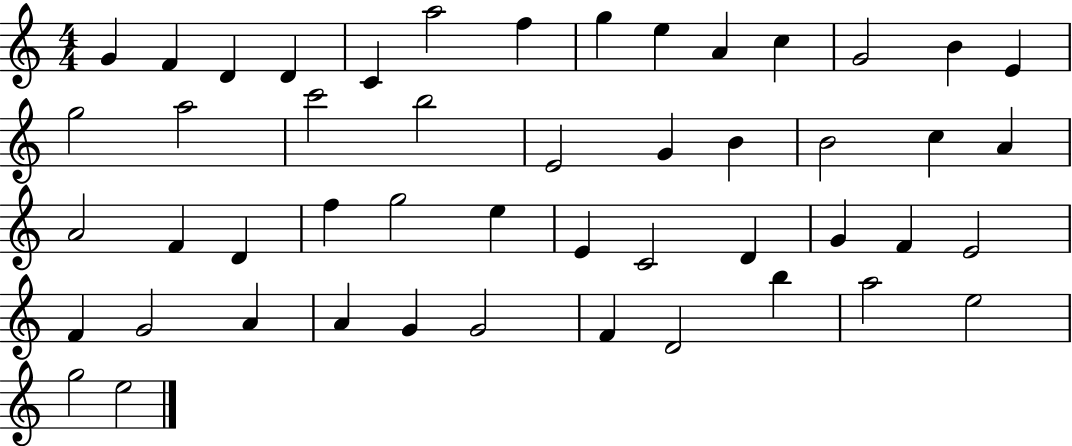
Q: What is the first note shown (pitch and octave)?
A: G4